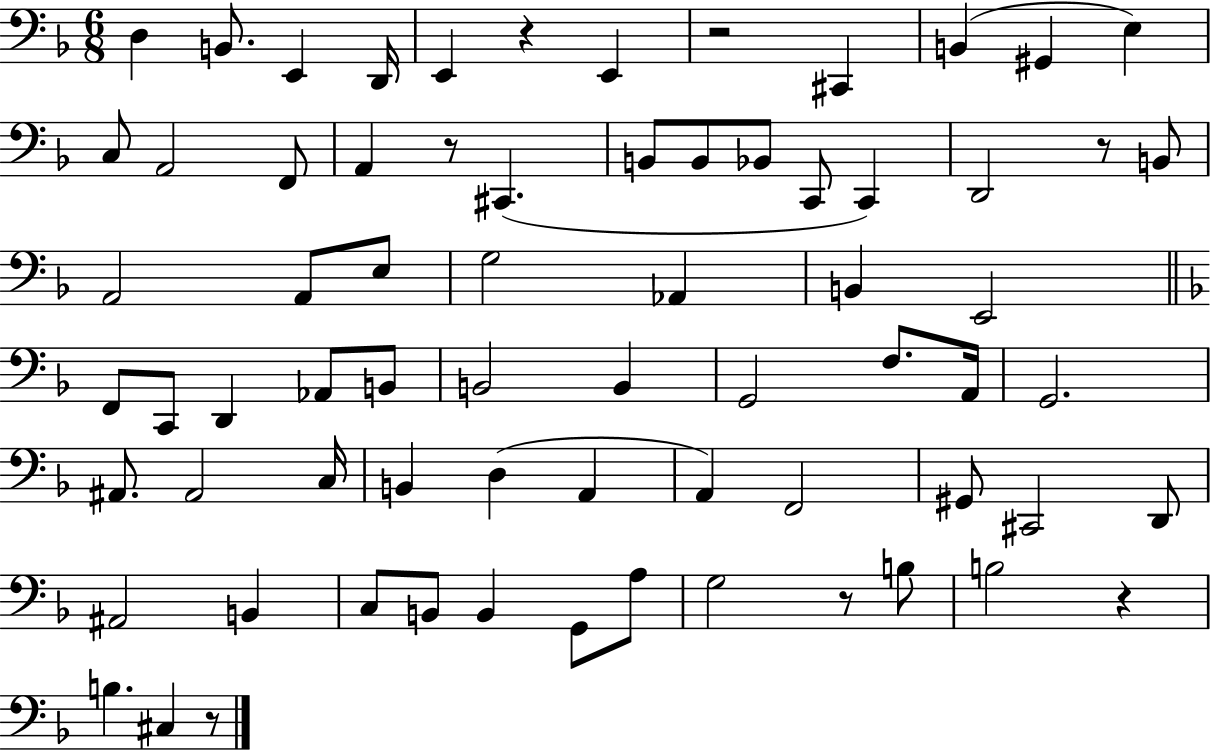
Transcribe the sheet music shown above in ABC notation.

X:1
T:
M:6/8
L:1/8
K:F clef=bass
D,2 =B,,3/2 E,,2 D,,/2 | E,,2 z2 E,,2 | z4 ^C,,2 | (=B,,2 ^G,,2 E,2) |
C, A,,4 F,, | A,,2 z (^C,,3 | =B,, =B,, _B,, C,, C,,2) | D,,4 z =B,, |
A,,4 A,, E, | G,4 _A,,2 | =B,,2 E,,4 ||
K:Dm clef=bass
F,, C,, D,,2 _A,, =B,, | =B,,4 =B,,2 | G,,4 F,3/2 A,,/2 | G,,6 |
^A,,3/2 ^A,,4 C,/2 | =B,,2 (D,2 A,,2 | A,,2) F,,4 | ^G,, ^C,,4 D,, |
^A,,4 =B,,2 | C, =B,, =B,,2 G,, A, | G,4 z =B, | =B,4 z2 |
=B,3 ^C,2 z |]